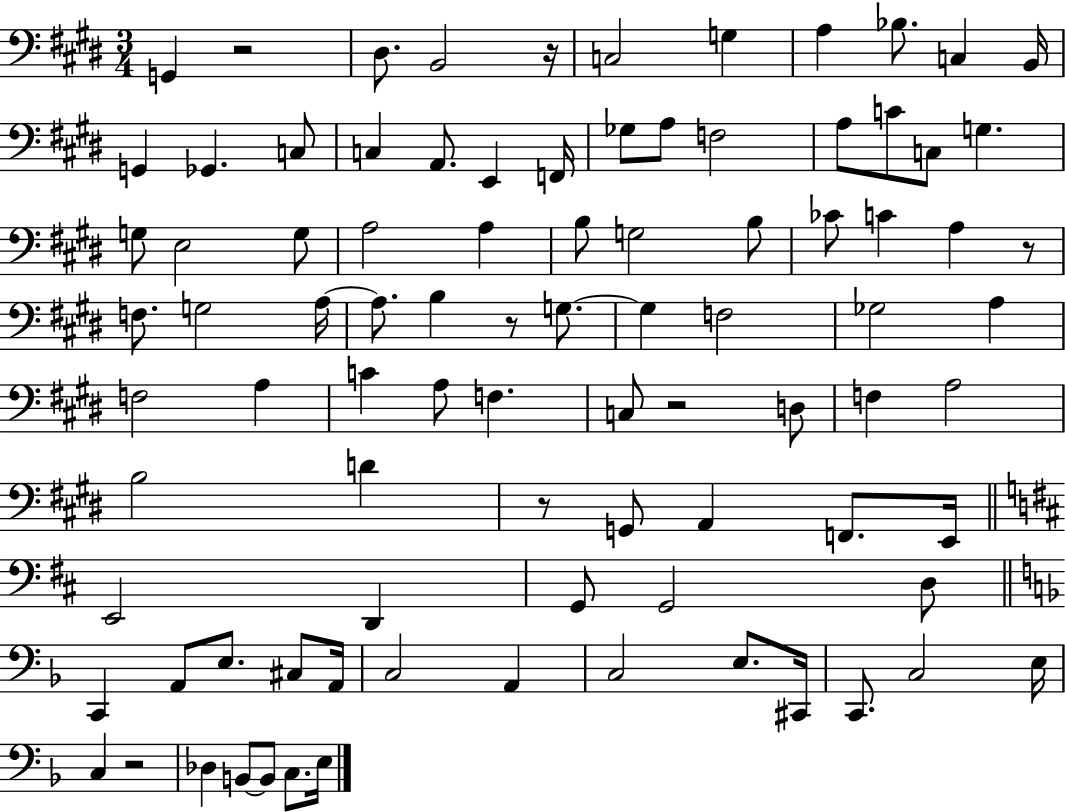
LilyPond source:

{
  \clef bass
  \numericTimeSignature
  \time 3/4
  \key e \major
  g,4 r2 | dis8. b,2 r16 | c2 g4 | a4 bes8. c4 b,16 | \break g,4 ges,4. c8 | c4 a,8. e,4 f,16 | ges8 a8 f2 | a8 c'8 c8 g4. | \break g8 e2 g8 | a2 a4 | b8 g2 b8 | ces'8 c'4 a4 r8 | \break f8. g2 a16~ | a8. b4 r8 g8.~ | g4 f2 | ges2 a4 | \break f2 a4 | c'4 a8 f4. | c8 r2 d8 | f4 a2 | \break b2 d'4 | r8 g,8 a,4 f,8. e,16 | \bar "||" \break \key d \major e,2 d,4 | g,8 g,2 d8 | \bar "||" \break \key d \minor c,4 a,8 e8. cis8 a,16 | c2 a,4 | c2 e8. cis,16 | c,8. c2 e16 | \break c4 r2 | des4 b,8~ b,8 c8. e16 | \bar "|."
}